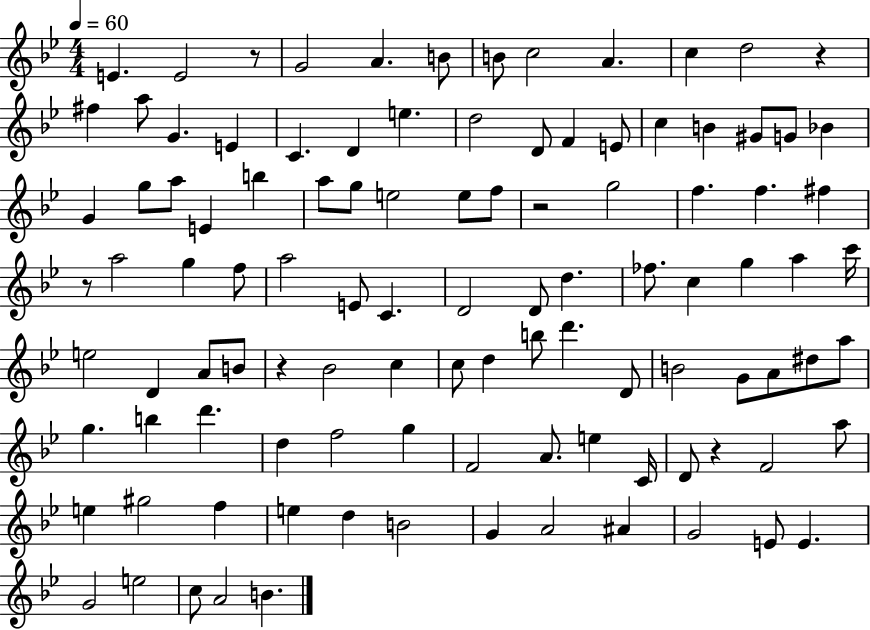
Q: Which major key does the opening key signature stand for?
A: Bb major